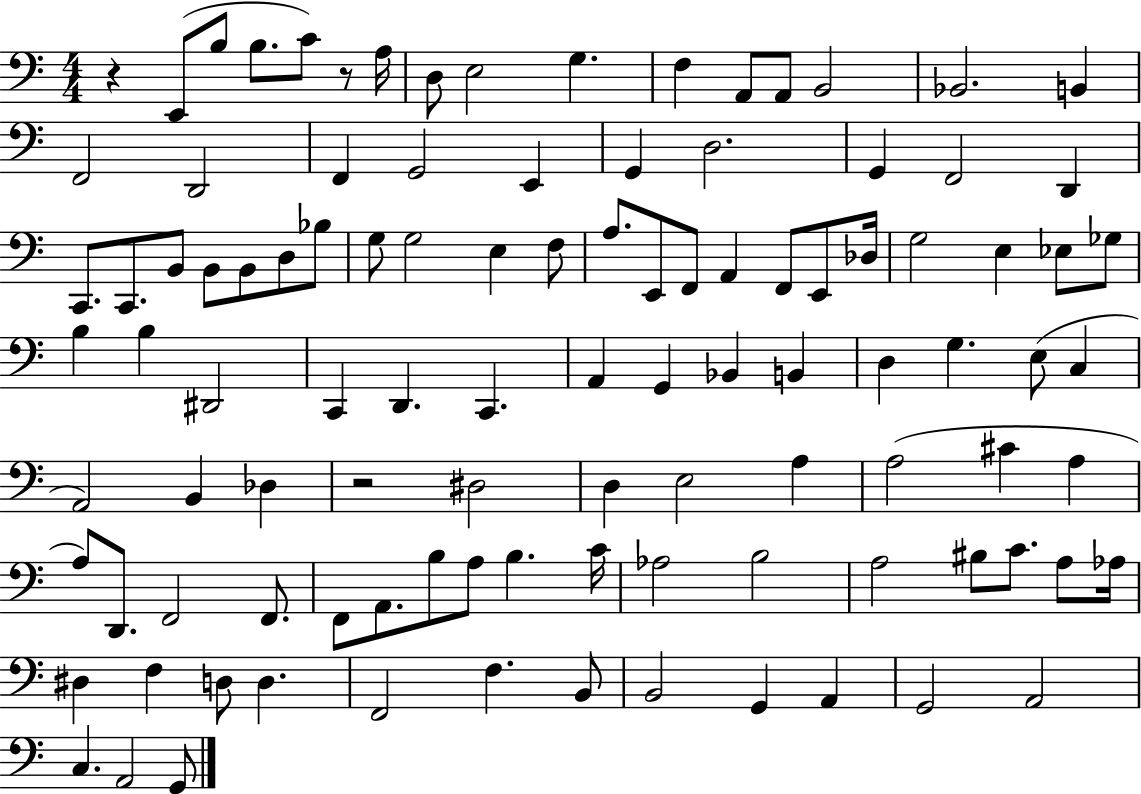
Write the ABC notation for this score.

X:1
T:
M:4/4
L:1/8
K:C clef=bass
z2 (E,, B, B,3/2 C) z A,/2 | D, E,4 G,3 | F,2 A,, A,, B,,4 | _B,,6 =B,,2 |
F,,4 D,,4 | F,,2 G,,4 E,,2 | G,,2 D,6 | G,,2 F,,4 D,,2 |
C,,3/2 C,,3/2 B,, B,, B,, D, _B, | G, G,4 E,2 F, | A,3/2 E,, F,, A,,2 F,, E,, _D,/2 | G,4 E,2 _E, _G, |
B,2 B,2 ^D,,4 | C,,2 D,,3 C,,3 | A,,2 G,,2 _B,,2 =B,,2 | D,2 G,3 (E, C,2 |
A,,4) B,,2 _D,2 | z4 ^D,4 | D,2 E,4 A,2 | (A,4 ^C2 A,2 |
A,) D,,3/2 F,,4 F,,3/2 | F,, A,,3/2 B, A, B,3 C/2 | _A,4 B,4 | A,4 ^B, C3/2 A, _A,/2 |
^D,2 F,2 =D, =D,3 | F,,4 F,3 B,, | B,,4 G,,2 A,,2 | G,,4 A,,4 |
C,3 A,,4 G,, |]